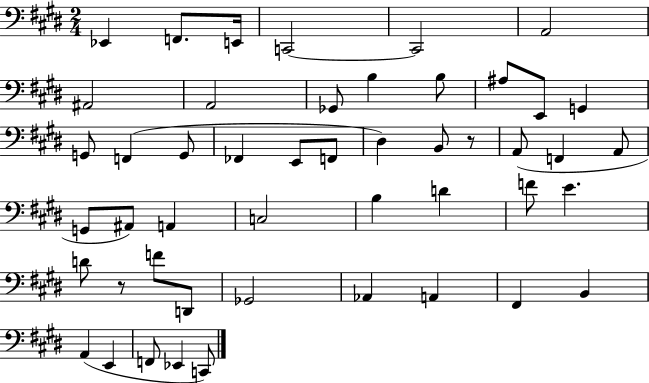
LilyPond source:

{
  \clef bass
  \numericTimeSignature
  \time 2/4
  \key e \major
  ees,4 f,8. e,16 | c,2~ | c,2 | a,2 | \break ais,2 | a,2 | ges,8 b4 b8 | ais8 e,8 g,4 | \break g,8 f,4( g,8 | fes,4 e,8 f,8 | dis4) b,8 r8 | a,8( f,4 a,8 | \break g,8 ais,8) a,4 | c2 | b4 d'4 | f'8 e'4. | \break d'8 r8 f'8 d,8 | ges,2 | aes,4 a,4 | fis,4 b,4 | \break a,4( e,4 | f,8 ees,4 c,8) | \bar "|."
}